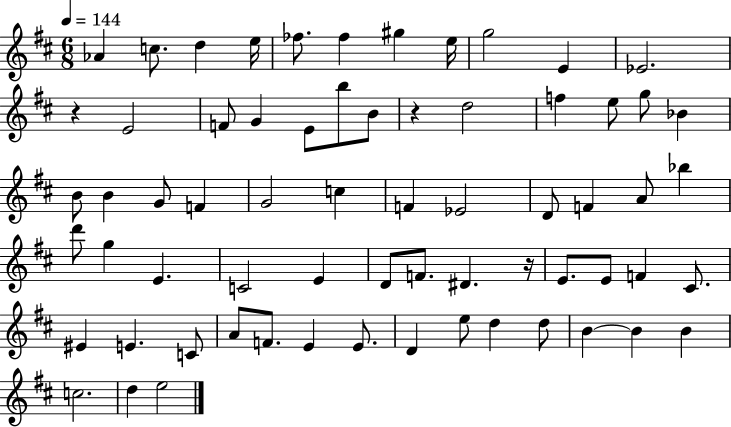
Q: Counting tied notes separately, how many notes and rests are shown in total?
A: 66